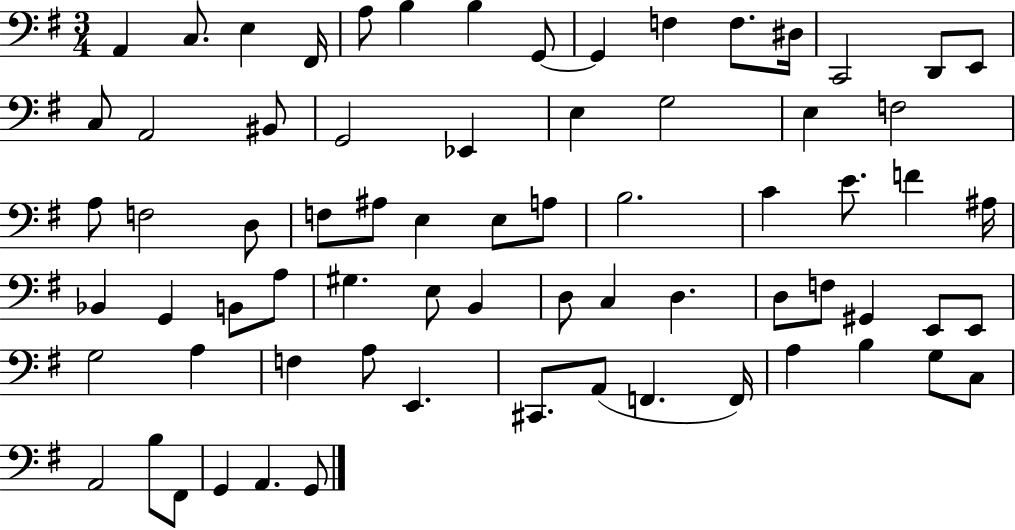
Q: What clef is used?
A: bass